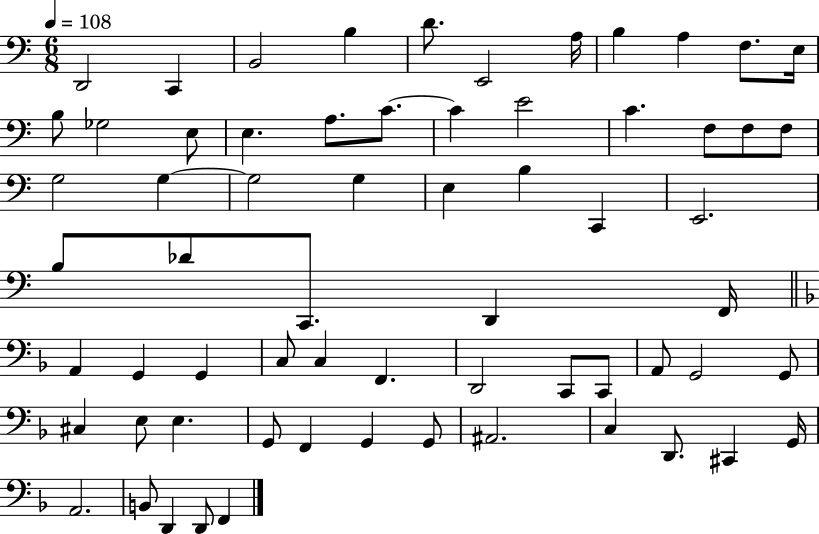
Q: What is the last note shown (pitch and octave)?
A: F2